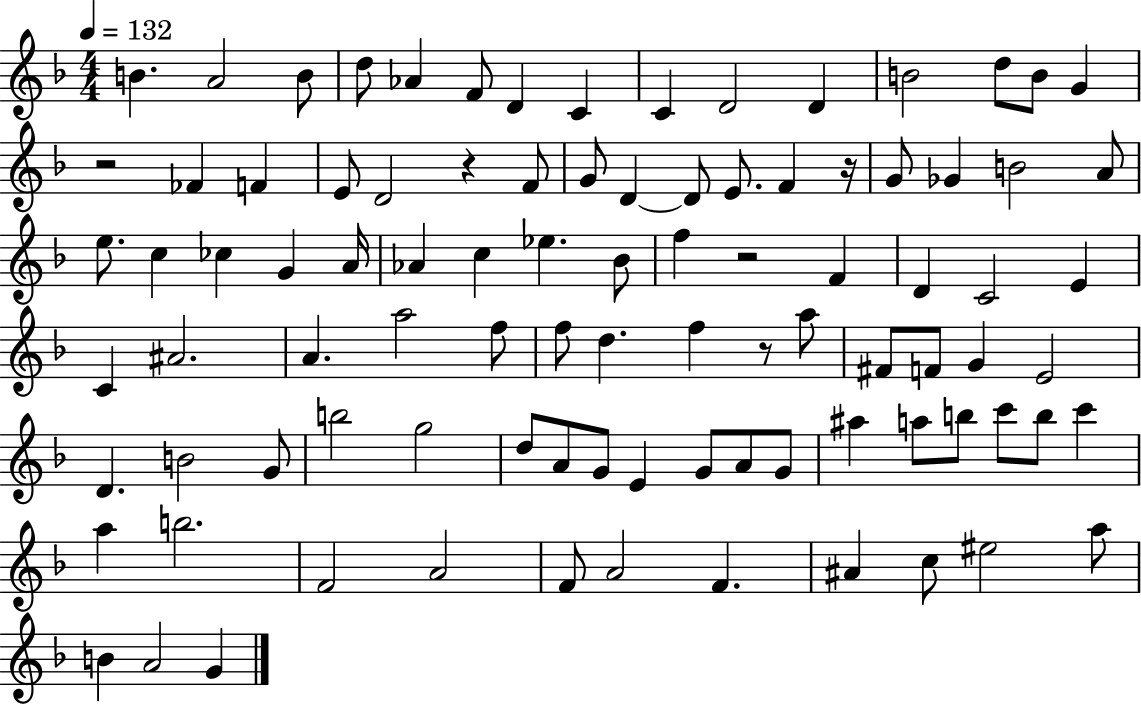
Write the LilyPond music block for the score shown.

{
  \clef treble
  \numericTimeSignature
  \time 4/4
  \key f \major
  \tempo 4 = 132
  b'4. a'2 b'8 | d''8 aes'4 f'8 d'4 c'4 | c'4 d'2 d'4 | b'2 d''8 b'8 g'4 | \break r2 fes'4 f'4 | e'8 d'2 r4 f'8 | g'8 d'4~ d'8 e'8. f'4 r16 | g'8 ges'4 b'2 a'8 | \break e''8. c''4 ces''4 g'4 a'16 | aes'4 c''4 ees''4. bes'8 | f''4 r2 f'4 | d'4 c'2 e'4 | \break c'4 ais'2. | a'4. a''2 f''8 | f''8 d''4. f''4 r8 a''8 | fis'8 f'8 g'4 e'2 | \break d'4. b'2 g'8 | b''2 g''2 | d''8 a'8 g'8 e'4 g'8 a'8 g'8 | ais''4 a''8 b''8 c'''8 b''8 c'''4 | \break a''4 b''2. | f'2 a'2 | f'8 a'2 f'4. | ais'4 c''8 eis''2 a''8 | \break b'4 a'2 g'4 | \bar "|."
}